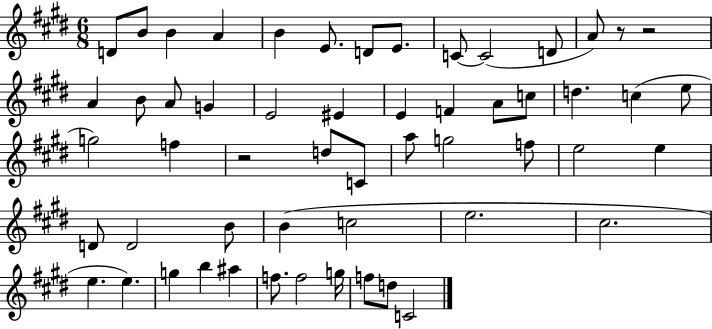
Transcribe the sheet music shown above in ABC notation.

X:1
T:
M:6/8
L:1/8
K:E
=D B B2 A2 | B2 E3/2 =D E3/2 | =C- (=C4 =D | A) z z4 |
A2 B A =G2 | E4 ^E2 | E2 =F2 A =c | =d3 (=c2 e |
=g4) =f2 | z4 =d =C | a =g4 =f | e4 e2 |
=D =D4 B | (B2 =c4 | e6 | c6 |
e3 e3) | =g2 b2 ^a2 | =f3/2 =f4 =g/2 | =f =d =C4 |]